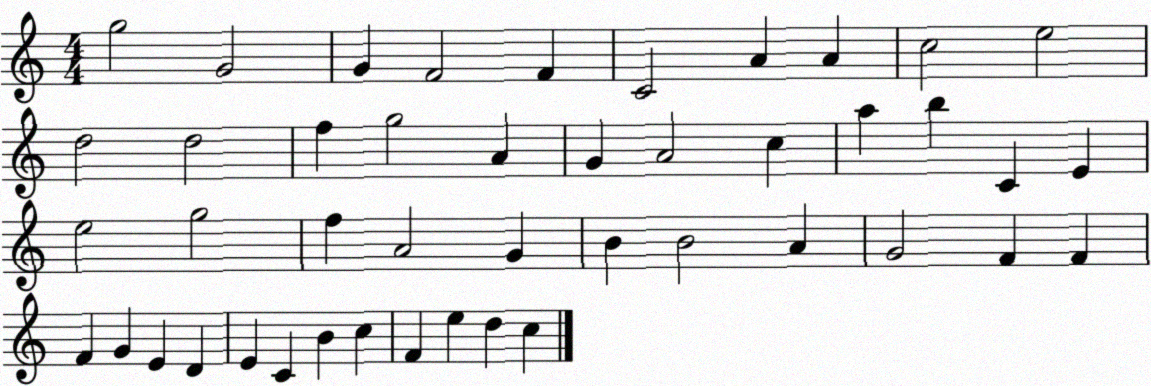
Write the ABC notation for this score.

X:1
T:
M:4/4
L:1/8
K:C
g4 G4 | G2 F4 F2 | C4 A2 A2 | c4 e4 |
d4 d4 | f2 g4 A2 | G2 A4 c2 | a2 b2 C2 E2 |
e4 g4 | f2 A4 G2 | B2 B4 A2 | G4 F2 F2 |
F2 G2 E2 D2 | E2 C2 B2 c2 | F2 e2 d2 c2 |]